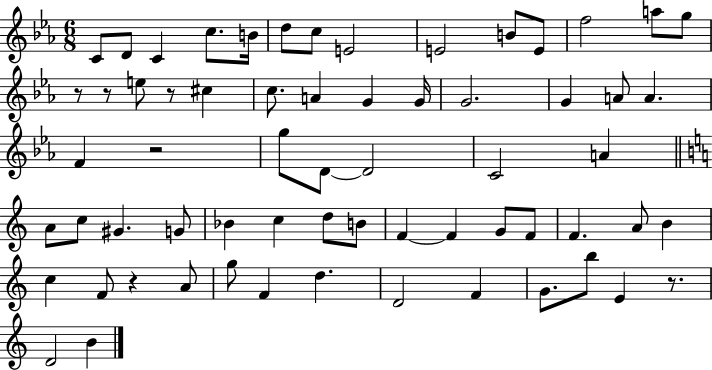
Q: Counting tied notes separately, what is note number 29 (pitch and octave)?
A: C4